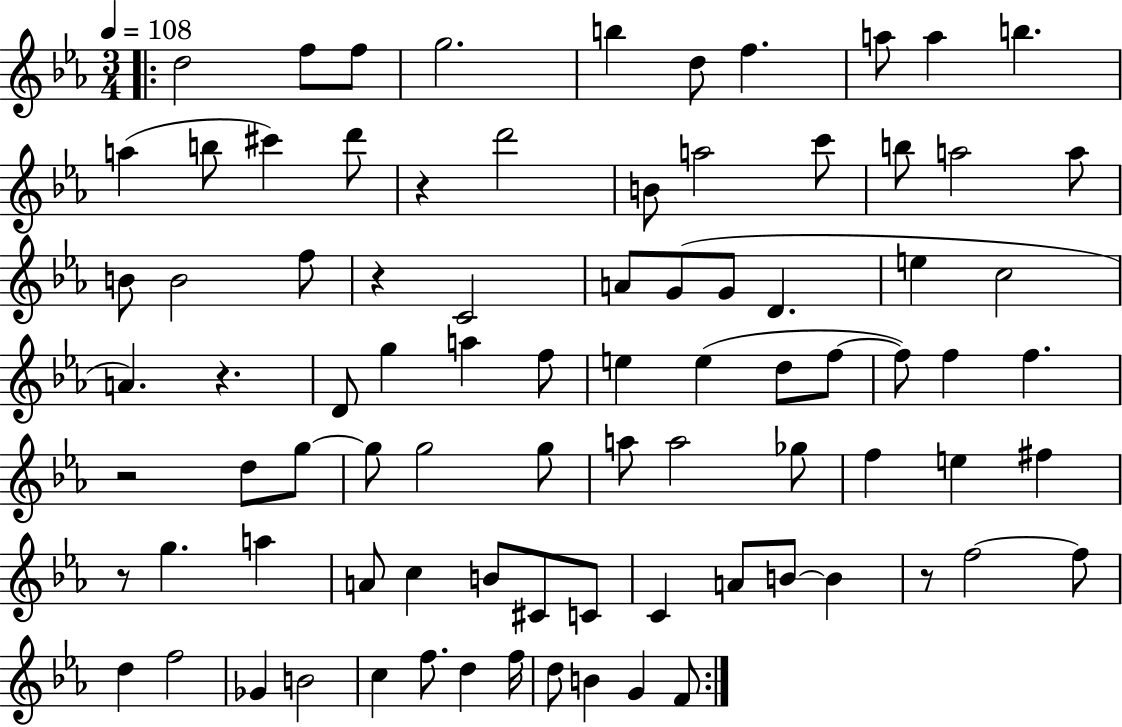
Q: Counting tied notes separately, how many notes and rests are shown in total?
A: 85